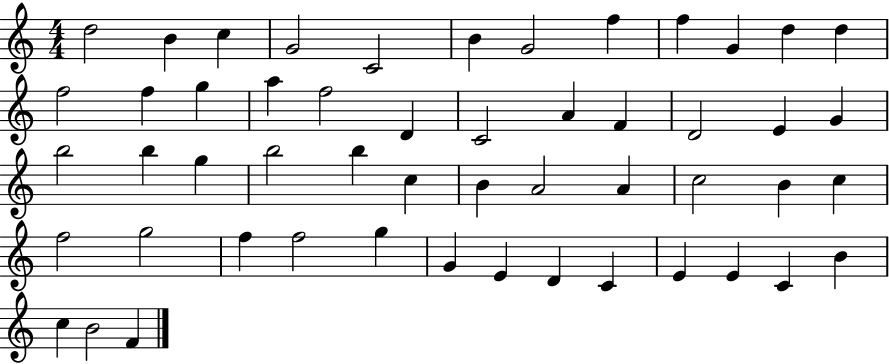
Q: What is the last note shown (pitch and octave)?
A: F4